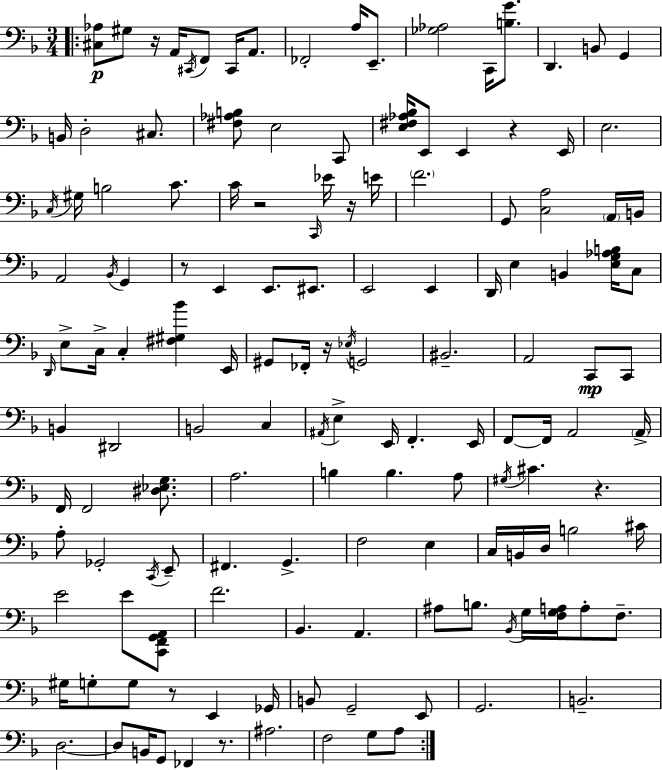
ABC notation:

X:1
T:
M:3/4
L:1/8
K:F clef=bass
|: !p![^C,_A,] ^G, z/2 =A,,/2 {/^C,,/2} F,, ^C,,/2 =A,,3/2 | ._F,,4 A,/2 !tenuto!E,,3/2 | [_G,_A,]4 C,,/2 [=B,=G]3/2 | D,,3 =B,, G,,2 |
=B,,/2 .D,4 ^C,3/2 | [^F,_A,=B,] E,4 C,, | [E,^F,_A,B,]/2 E,, E,,2 z2 E,,/2 | E,6 |
{/C,/2} ^G,/2 =B,4 C3/2 | C/2 z4 {C,,/2} _E/2 z/2 =E/2 | F6 | G,, [C,A,]4 A,,/2 =B,,/2 |
A,,4 {/B,,/2} G,,2 | z E,,2 E,,3/2 ^E,,3/2 | E,,4 E,,2 | D,,/2 E,2 =B,,2 [E,G,_A,=B,]/2 C, |
{D,,/2} !accent!E, !accent!C,/2 .C,2 [^F,^G,B]2 E,,/2 | ^G,, ._F,,/2 z/2 {/_E,/2} =G,,4 | !tenuto!^B,,6 | A,,4 !mp!C,, C,, |
=B,,2 ^D,,4 | =B,,4 C,2 | {/^A,,/2} !accent!E,2 E,,/2 .F,,3 E,,/2 | F,,- F,,/2 A,,4 !accent!A,,/2 |
F,,/2 F,,4 [^D,_E,G,]3/2 | A,6 | =B,2 =B,3 A, | {/^G,/2} ^C3 z3 |
.A, ._G,,4 {/C,,/2} !tenuto!E,, | ^F,,3 !accent!G,,3 | F,4 E,2 | C,/2 =B,,/2 D,/2 =B,4 ^C/2 |
E4 E [C,,F,,G,,A,,] | F6 | B,,3 A,,3 | ^A, =B,3/2 {/_B,,/2} G,/2 [F,G,=A,]/2 .=A, !tenuto!F,3/2 |
^G,/2 .=G, =G, z E,,2 _G,,/2 | =B,, !tenuto!G,,4 E,, | G,,6 | !tenuto!=B,,6 |
D,6- | D, =B,,/2 G,, _F,,2 z3/2 | ^A,6 | F,4 G, A, :|